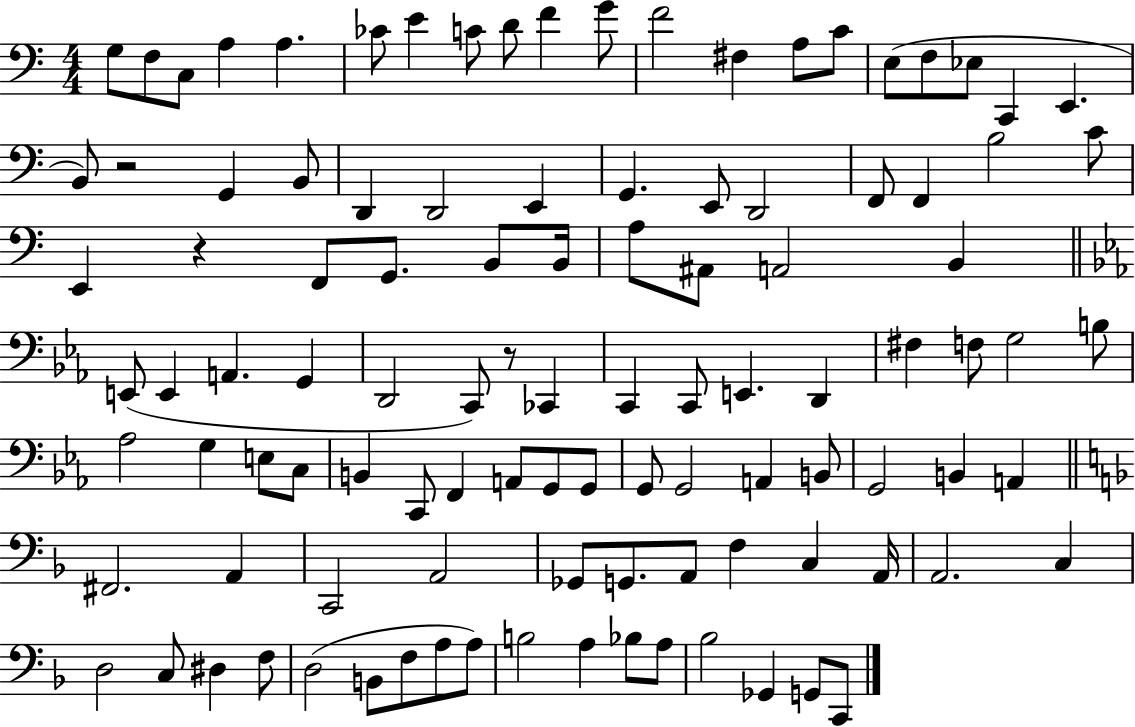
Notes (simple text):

G3/e F3/e C3/e A3/q A3/q. Cb4/e E4/q C4/e D4/e F4/q G4/e F4/h F#3/q A3/e C4/e E3/e F3/e Eb3/e C2/q E2/q. B2/e R/h G2/q B2/e D2/q D2/h E2/q G2/q. E2/e D2/h F2/e F2/q B3/h C4/e E2/q R/q F2/e G2/e. B2/e B2/s A3/e A#2/e A2/h B2/q E2/e E2/q A2/q. G2/q D2/h C2/e R/e Cb2/q C2/q C2/e E2/q. D2/q F#3/q F3/e G3/h B3/e Ab3/h G3/q E3/e C3/e B2/q C2/e F2/q A2/e G2/e G2/e G2/e G2/h A2/q B2/e G2/h B2/q A2/q F#2/h. A2/q C2/h A2/h Gb2/e G2/e. A2/e F3/q C3/q A2/s A2/h. C3/q D3/h C3/e D#3/q F3/e D3/h B2/e F3/e A3/e A3/e B3/h A3/q Bb3/e A3/e Bb3/h Gb2/q G2/e C2/e